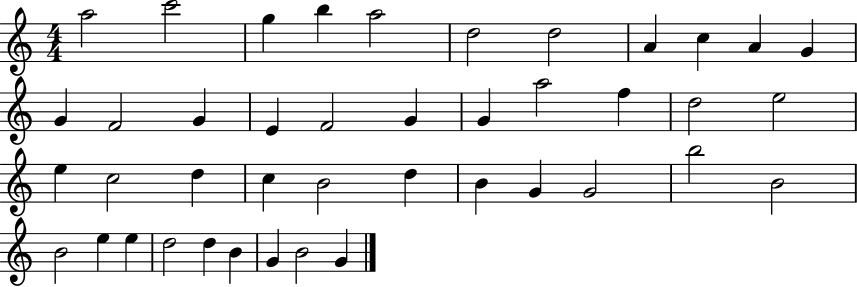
X:1
T:
M:4/4
L:1/8
K:C
a4 c'4 | g2 b2 a4 | d4 d4 | A2 c2 A2 G2 |
G2 F4 G2 | E2 F4 G2 | G2 a4 f2 | d4 e4 |
e2 c4 d2 | c2 B4 d2 | B2 G2 G4 | b4 B4 |
B4 e2 e2 | d4 d2 B2 | G2 B4 G2 |]